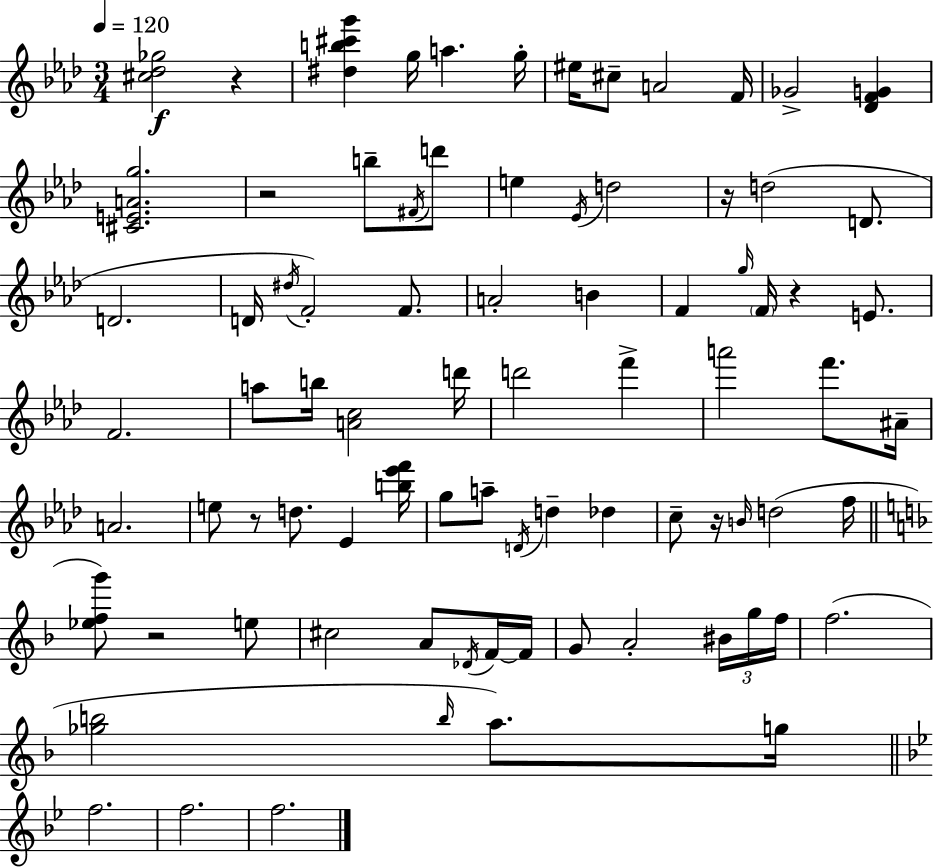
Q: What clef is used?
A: treble